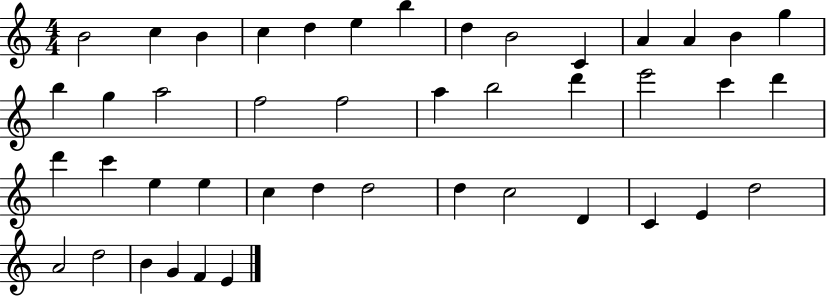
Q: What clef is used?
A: treble